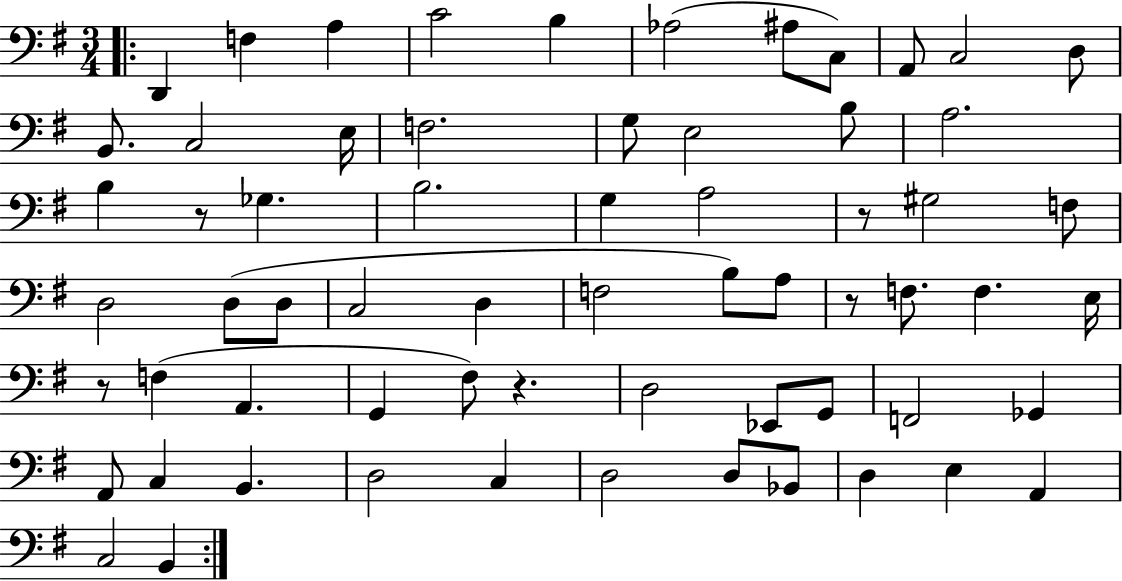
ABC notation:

X:1
T:
M:3/4
L:1/8
K:G clef=bass
|: D,,2 =F,2 A,2 | C4 B,2 | (_A,4 ^A, C,) | A,, C,4 D, |
B,,3/2 C,4 E,/2 | =F,6 | G, E,4 B, | A,6 |
B,2 z _G,3 | B,6 | G,2 A,4 | z ^G,4 =F, |
D,4 (D, D, | C,4 D,2 | =F,4 B,) A, | z =F,3/2 =F,3 E,/2 |
z (=F,2 A,,3 | G,,2 F,) z3 | D,4 _E,, G,, | =F,,4 _G,,2 |
A,, C,2 B,,3 | D,4 C,2 | D,4 D, _B,, | D,2 E,2 A,,2 |
C,4 B,,2 :|